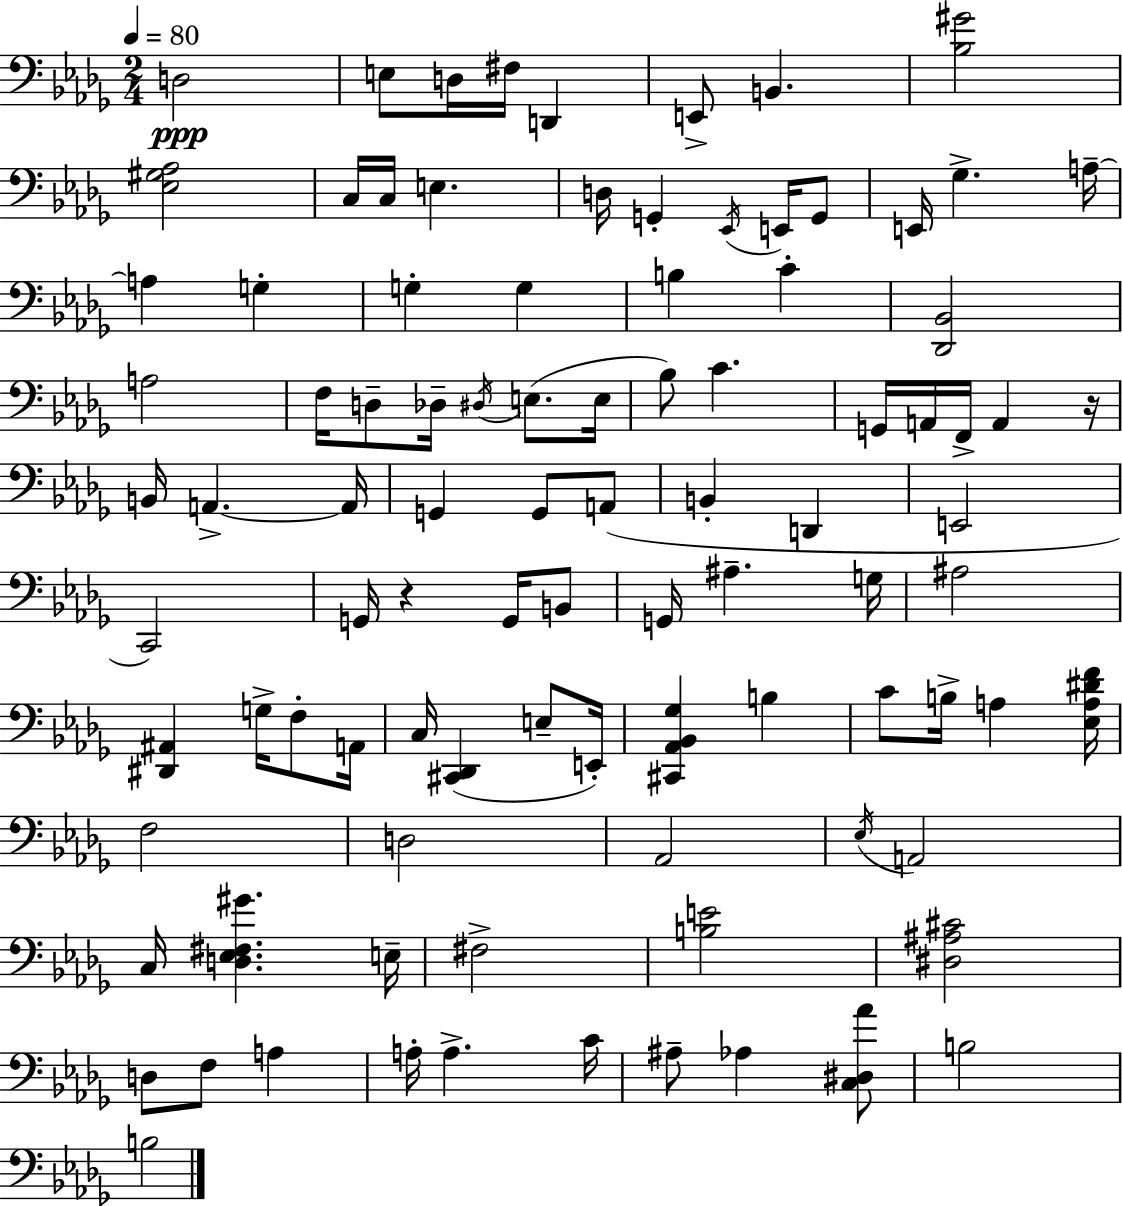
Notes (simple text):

D3/h E3/e D3/s F#3/s D2/q E2/e B2/q. [Bb3,G#4]/h [Eb3,G#3,Ab3]/h C3/s C3/s E3/q. D3/s G2/q {Eb2/s} E2/s G2/e E2/s Gb3/q. A3/s A3/q G3/q G3/q G3/q B3/q C4/q [Db2,Bb2]/h A3/h F3/s D3/e Db3/s {D#3/s} E3/e. E3/s Bb3/e C4/q. G2/s A2/s F2/s A2/q R/s B2/s A2/q. A2/s G2/q G2/e A2/e B2/q D2/q E2/h C2/h G2/s R/q G2/s B2/e G2/s A#3/q. G3/s A#3/h [D#2,A#2]/q G3/s F3/e A2/s C3/s [C#2,Db2]/q E3/e E2/s [C#2,Ab2,Bb2,Gb3]/q B3/q C4/e B3/s A3/q [Eb3,A3,D#4,F4]/s F3/h D3/h Ab2/h {Eb3/s} A2/h C3/s [D3,Eb3,F#3,G#4]/q. E3/s F#3/h [B3,E4]/h [D#3,A#3,C#4]/h D3/e F3/e A3/q A3/s A3/q. C4/s A#3/e Ab3/q [C3,D#3,Ab4]/e B3/h B3/h